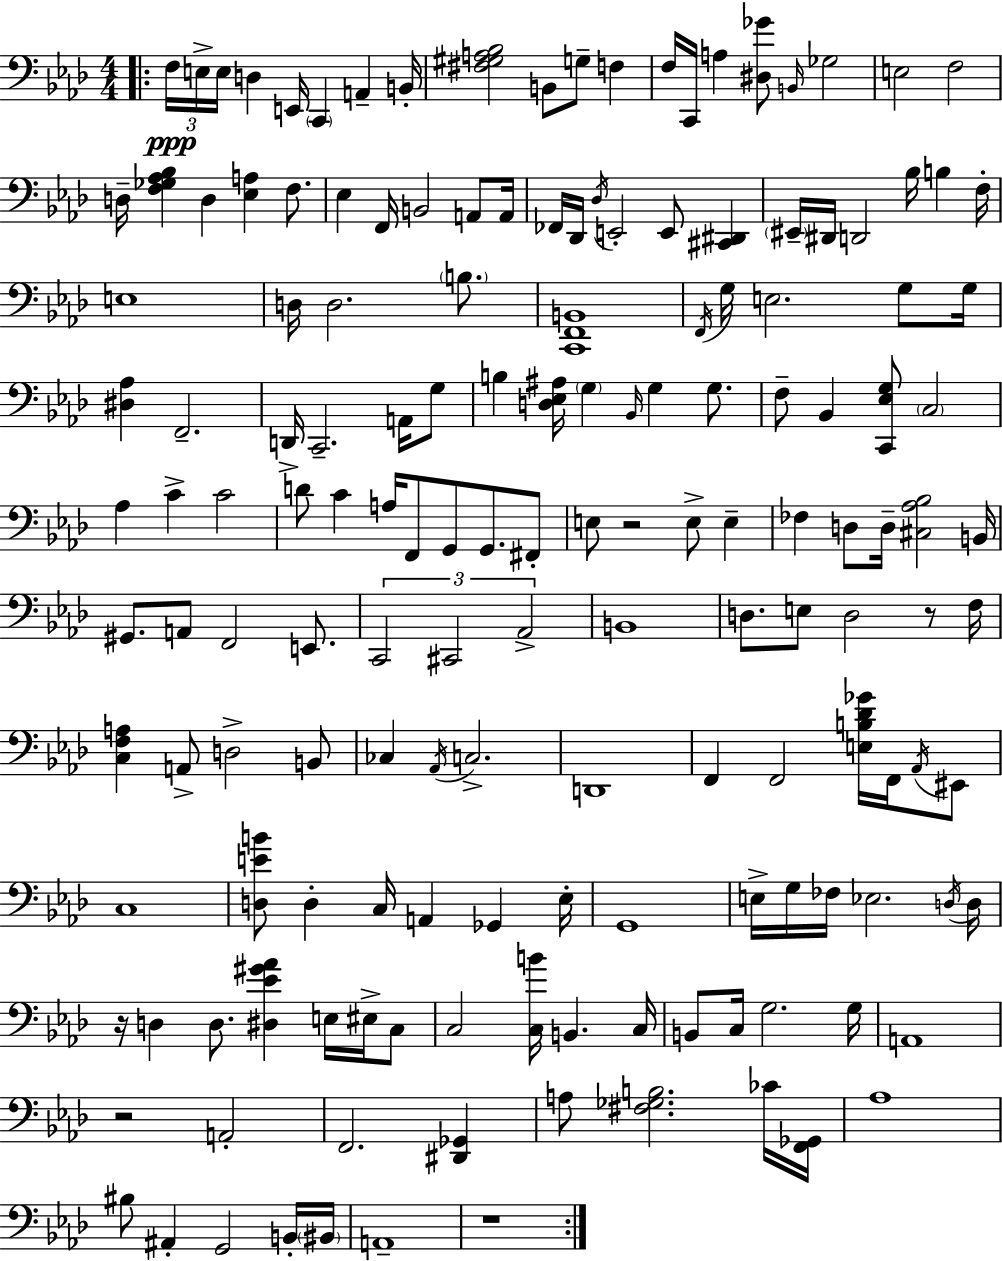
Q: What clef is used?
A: bass